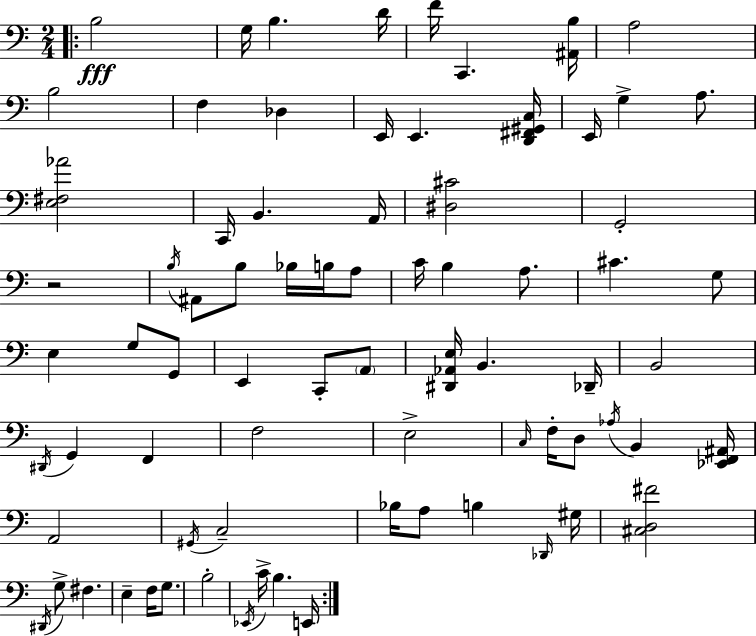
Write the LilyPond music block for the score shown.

{
  \clef bass
  \numericTimeSignature
  \time 2/4
  \key a \minor
  \repeat volta 2 { \bar ".|:" b2\fff | g16 b4. d'16 | f'16 c,4. <ais, b>16 | a2 | \break b2 | f4 des4 | e,16 e,4. <d, fis, gis, c>16 | e,16 g4-> a8. | \break <e fis aes'>2 | c,16 b,4. a,16 | <dis cis'>2 | g,2-. | \break r2 | \acciaccatura { b16 } ais,8 b8 bes16 b16 a8 | c'16 b4 a8. | cis'4. g8 | \break e4 g8 g,8 | e,4 c,8-. \parenthesize a,8 | <dis, aes, e>16 b,4. des,16-- | b,2 | \break \acciaccatura { dis,16 } g,4 f,4 | f2 | e2-> | \grace { c16 } f16-. d8 \acciaccatura { aes16 } b,4 <ees, f, ais,>16 | \break a,2 | \acciaccatura { gis,16 } c2-- | bes16 a8 b4 \grace { des,16 } gis16 | <cis d fis'>2 | \break \acciaccatura { dis,16 } g8-> fis4. | e4-- f16 g8. | b2-. | \acciaccatura { ees,16 } c'16-> b4. e,16 | \break }
}